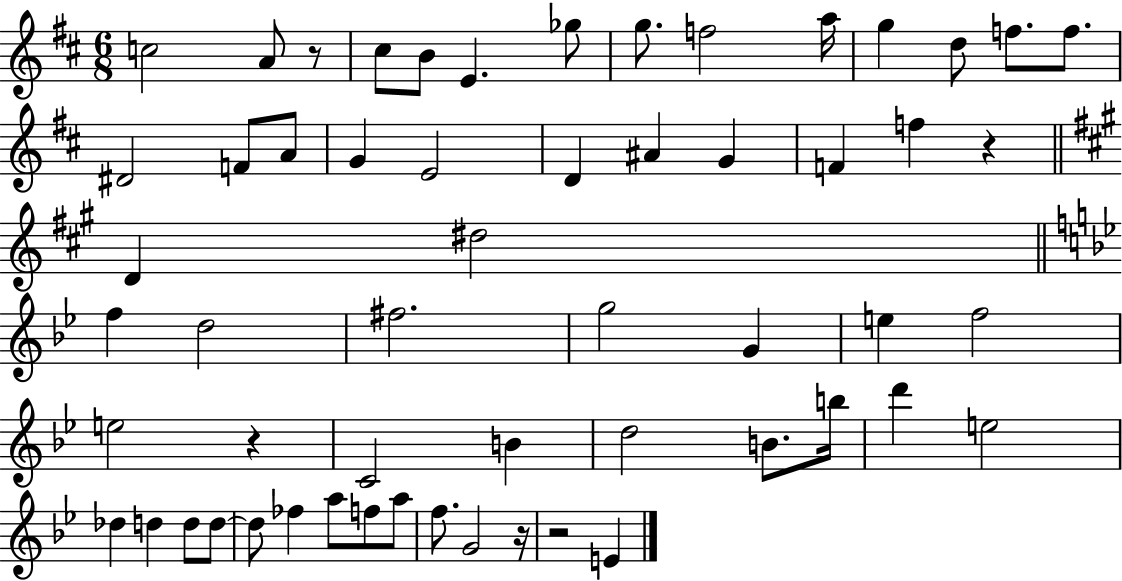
{
  \clef treble
  \numericTimeSignature
  \time 6/8
  \key d \major
  c''2 a'8 r8 | cis''8 b'8 e'4. ges''8 | g''8. f''2 a''16 | g''4 d''8 f''8. f''8. | \break dis'2 f'8 a'8 | g'4 e'2 | d'4 ais'4 g'4 | f'4 f''4 r4 | \break \bar "||" \break \key a \major d'4 dis''2 | \bar "||" \break \key g \minor f''4 d''2 | fis''2. | g''2 g'4 | e''4 f''2 | \break e''2 r4 | c'2 b'4 | d''2 b'8. b''16 | d'''4 e''2 | \break des''4 d''4 d''8 d''8~ | d''8 fes''4 a''8 f''8 a''8 | f''8. g'2 r16 | r2 e'4 | \break \bar "|."
}